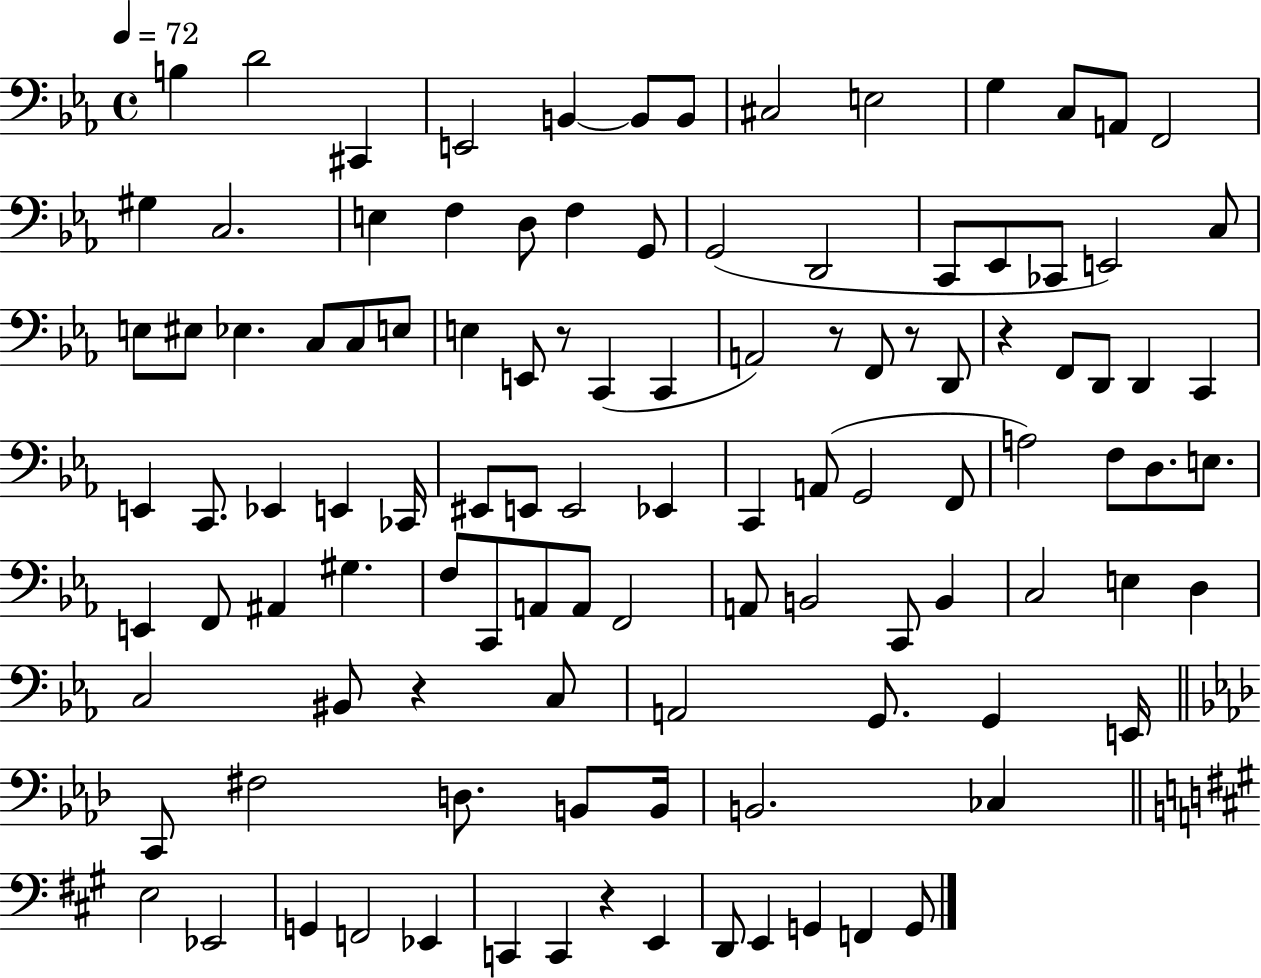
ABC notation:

X:1
T:
M:C
L:1/8
Q:1/4=72
K:Eb clef=bass
=B,2 D4 ^C,,2 | =E,,4 =B,,2- =B,, =B,, | ^C,4 =E,4 | G,2 C, =A,, F,,4 |
^G,2 C,6 | =E,2 F,2 D, F,2 G,, | (G,,4 D,,4 | C,, E,, _C,, =E,,4) =C, |
=E, ^E, _E,3 C, C, =E, | =E,2 =E,, z (C,,2 C,,2 | =A,,4) z F,, z D,, | z2 F,, D,, D,,2 C,,2 |
=E,,2 C,,3/2 _E,,2 =E,,2 _C,,/2 | ^E,, =E,, =E,,4 _E,,2 | C,,2 (=A,, G,,4 F,, | =A,4) F, D,3/2 =E,3/2 |
=E,,2 F,, ^A,,2 ^G,3 | F, C,, =A,, =A,, F,,4 | =A,, =B,,4 C,, =B,,2 | C,4 =E,2 D,2 |
C,4 ^B,, z2 C, | =A,,4 G,,3/2 G,,2 =E,,/2 ||
K:Ab clef=bass
C,, ^F,4 =D,3/2 =B,, =B,,/2 | =B,,6 _C,2 ||
K:A clef=bass
E,4 _E,,4 | =G,,2 =F,,4 _E,,2 | =C,,2 =C,,2 z2 E,,2 | D,, E,,2 =G,,2 =F,,2 =G,, |]